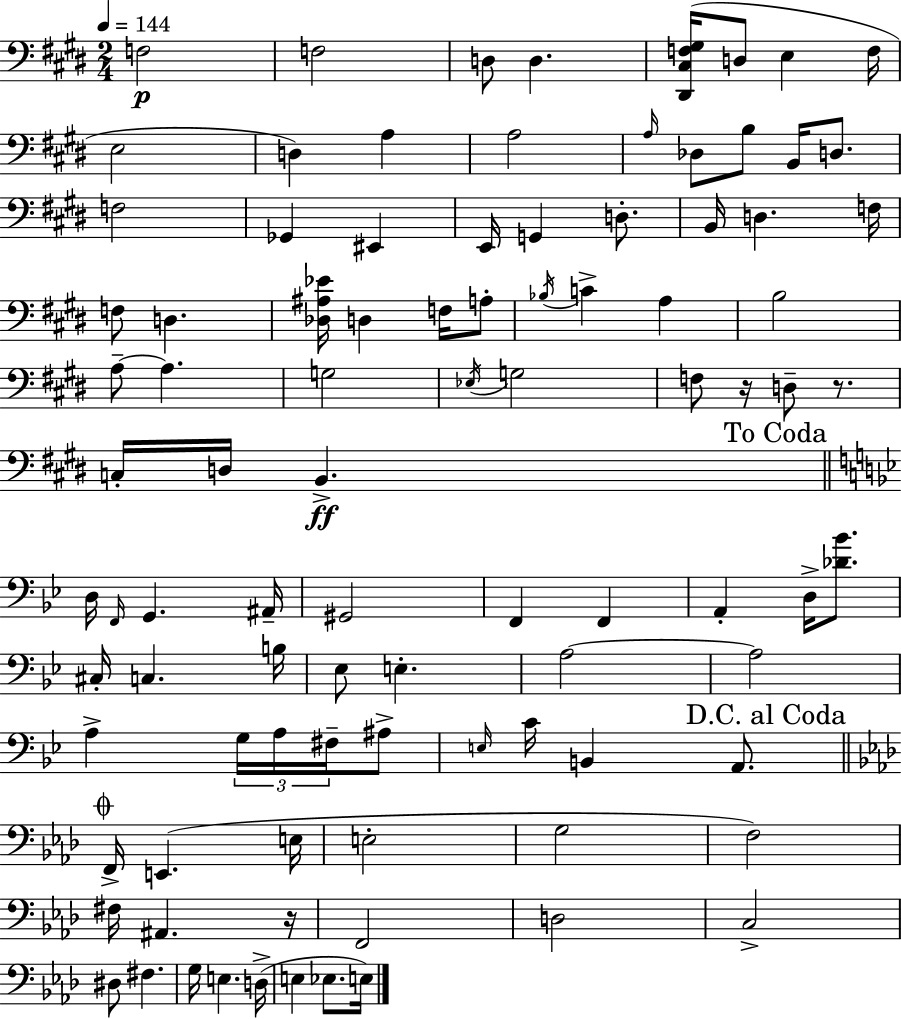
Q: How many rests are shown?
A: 3